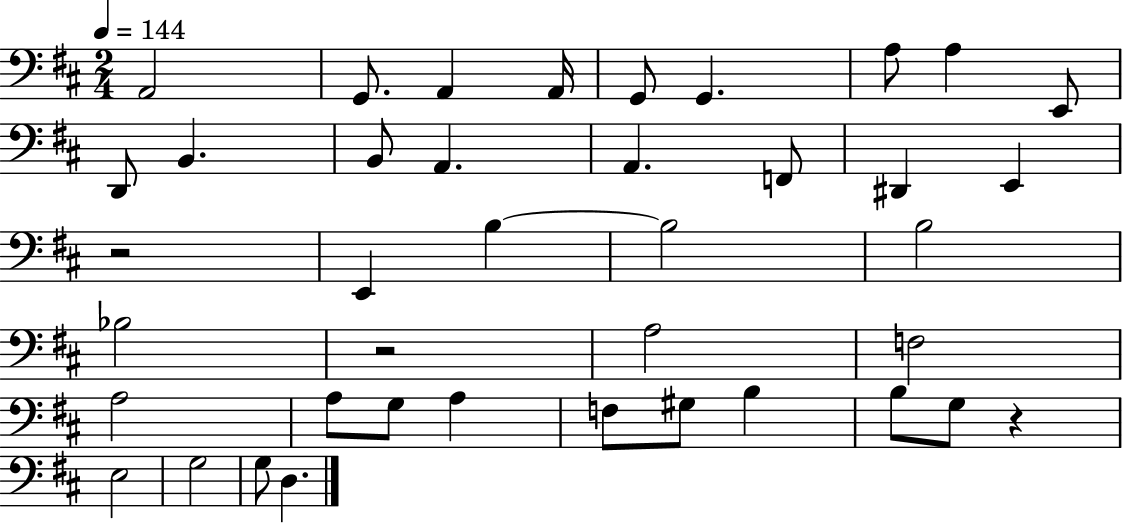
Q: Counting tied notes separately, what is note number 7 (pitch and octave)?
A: A3